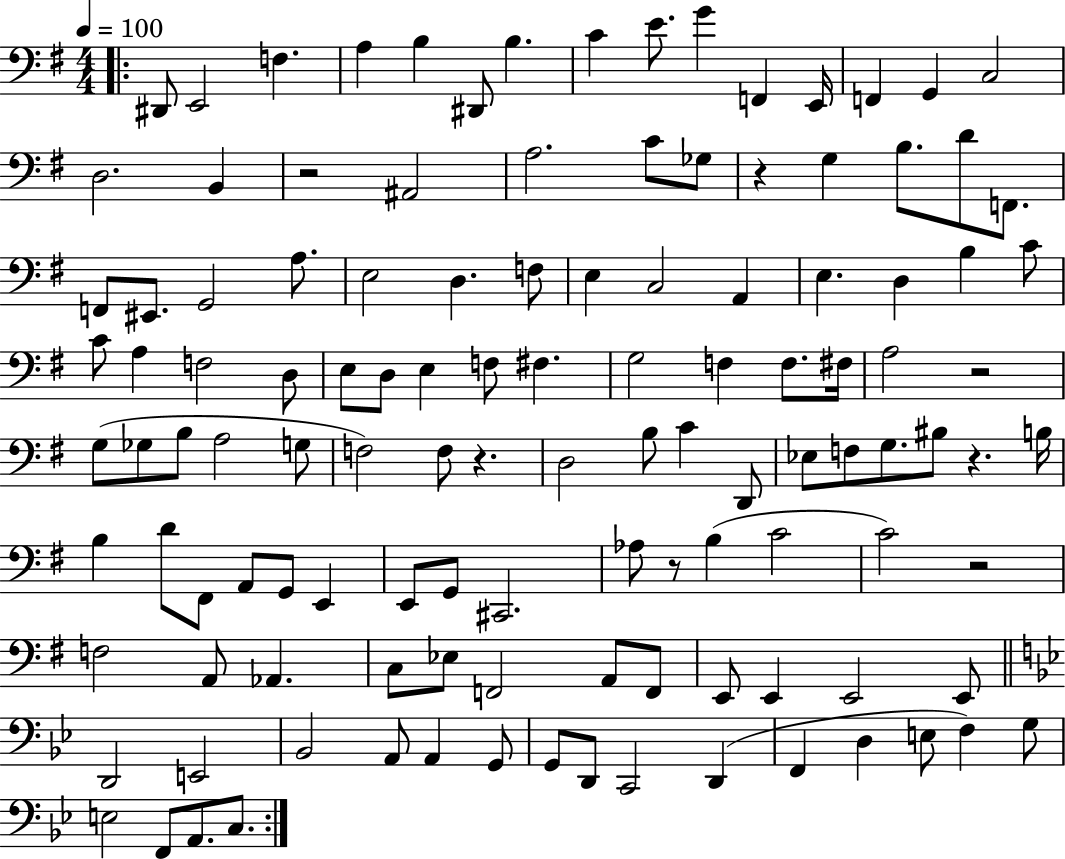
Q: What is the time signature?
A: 4/4